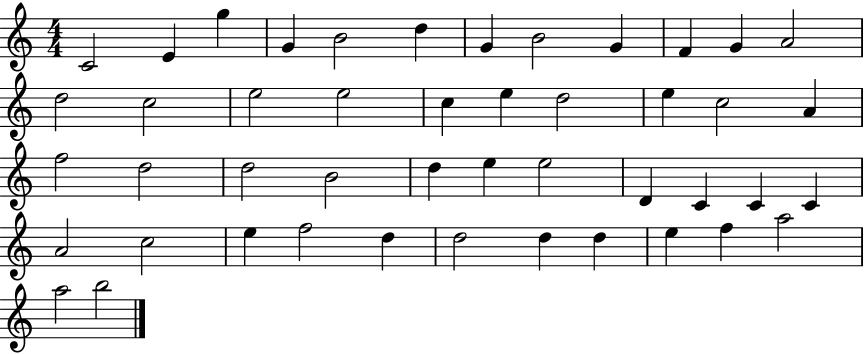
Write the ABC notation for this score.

X:1
T:
M:4/4
L:1/8
K:C
C4 E2 g2 | G2 B4 d2 | G2 B4 G2 | F2 G2 A4 |
d4 c4 | e4 e4 | c2 e2 d4 | e2 c4 A2 |
f4 d4 | d4 B4 | d2 e2 e4 | D2 C2 C2 C2 |
A4 c4 | e2 f4 d2 | d4 d2 d2 | e2 f2 a4 |
a4 b4 |]